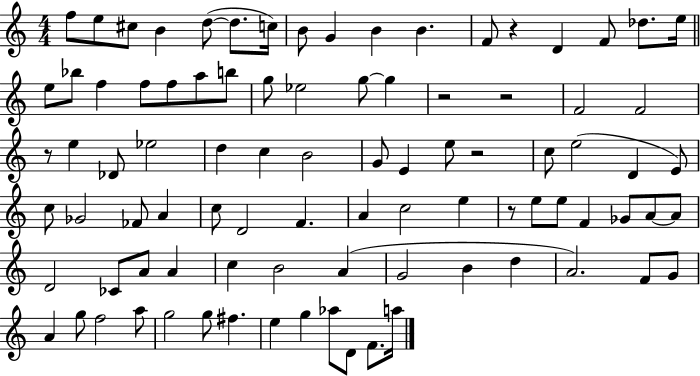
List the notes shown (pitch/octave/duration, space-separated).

F5/e E5/e C#5/e B4/q D5/e D5/e. C5/s B4/e G4/q B4/q B4/q. F4/e R/q D4/q F4/e Db5/e. E5/s E5/e Bb5/e F5/q F5/e F5/e A5/e B5/e G5/e Eb5/h G5/e G5/q R/h R/h F4/h F4/h R/e E5/q Db4/e Eb5/h D5/q C5/q B4/h G4/e E4/q E5/e R/h C5/e E5/h D4/q E4/e C5/e Gb4/h Fb4/e A4/q C5/e D4/h F4/q. A4/q C5/h E5/q R/e E5/e E5/e F4/q Gb4/e A4/e A4/e D4/h Cb4/e A4/e A4/q C5/q B4/h A4/q G4/h B4/q D5/q A4/h. F4/e G4/e A4/q G5/e F5/h A5/e G5/h G5/e F#5/q. E5/q G5/q Ab5/e D4/e F4/e. A5/s